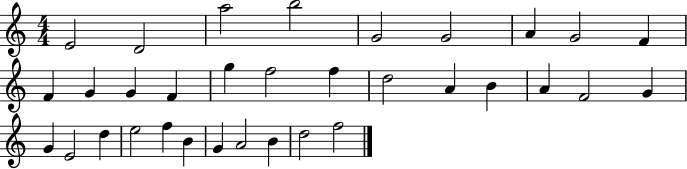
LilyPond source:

{
  \clef treble
  \numericTimeSignature
  \time 4/4
  \key c \major
  e'2 d'2 | a''2 b''2 | g'2 g'2 | a'4 g'2 f'4 | \break f'4 g'4 g'4 f'4 | g''4 f''2 f''4 | d''2 a'4 b'4 | a'4 f'2 g'4 | \break g'4 e'2 d''4 | e''2 f''4 b'4 | g'4 a'2 b'4 | d''2 f''2 | \break \bar "|."
}